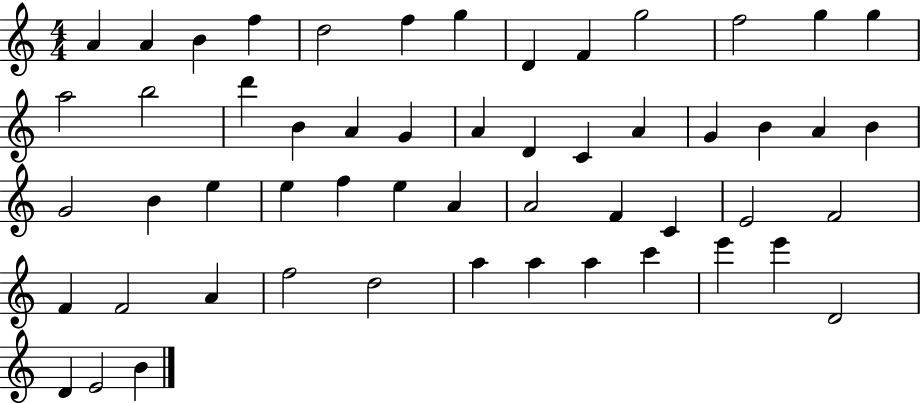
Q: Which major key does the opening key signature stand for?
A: C major